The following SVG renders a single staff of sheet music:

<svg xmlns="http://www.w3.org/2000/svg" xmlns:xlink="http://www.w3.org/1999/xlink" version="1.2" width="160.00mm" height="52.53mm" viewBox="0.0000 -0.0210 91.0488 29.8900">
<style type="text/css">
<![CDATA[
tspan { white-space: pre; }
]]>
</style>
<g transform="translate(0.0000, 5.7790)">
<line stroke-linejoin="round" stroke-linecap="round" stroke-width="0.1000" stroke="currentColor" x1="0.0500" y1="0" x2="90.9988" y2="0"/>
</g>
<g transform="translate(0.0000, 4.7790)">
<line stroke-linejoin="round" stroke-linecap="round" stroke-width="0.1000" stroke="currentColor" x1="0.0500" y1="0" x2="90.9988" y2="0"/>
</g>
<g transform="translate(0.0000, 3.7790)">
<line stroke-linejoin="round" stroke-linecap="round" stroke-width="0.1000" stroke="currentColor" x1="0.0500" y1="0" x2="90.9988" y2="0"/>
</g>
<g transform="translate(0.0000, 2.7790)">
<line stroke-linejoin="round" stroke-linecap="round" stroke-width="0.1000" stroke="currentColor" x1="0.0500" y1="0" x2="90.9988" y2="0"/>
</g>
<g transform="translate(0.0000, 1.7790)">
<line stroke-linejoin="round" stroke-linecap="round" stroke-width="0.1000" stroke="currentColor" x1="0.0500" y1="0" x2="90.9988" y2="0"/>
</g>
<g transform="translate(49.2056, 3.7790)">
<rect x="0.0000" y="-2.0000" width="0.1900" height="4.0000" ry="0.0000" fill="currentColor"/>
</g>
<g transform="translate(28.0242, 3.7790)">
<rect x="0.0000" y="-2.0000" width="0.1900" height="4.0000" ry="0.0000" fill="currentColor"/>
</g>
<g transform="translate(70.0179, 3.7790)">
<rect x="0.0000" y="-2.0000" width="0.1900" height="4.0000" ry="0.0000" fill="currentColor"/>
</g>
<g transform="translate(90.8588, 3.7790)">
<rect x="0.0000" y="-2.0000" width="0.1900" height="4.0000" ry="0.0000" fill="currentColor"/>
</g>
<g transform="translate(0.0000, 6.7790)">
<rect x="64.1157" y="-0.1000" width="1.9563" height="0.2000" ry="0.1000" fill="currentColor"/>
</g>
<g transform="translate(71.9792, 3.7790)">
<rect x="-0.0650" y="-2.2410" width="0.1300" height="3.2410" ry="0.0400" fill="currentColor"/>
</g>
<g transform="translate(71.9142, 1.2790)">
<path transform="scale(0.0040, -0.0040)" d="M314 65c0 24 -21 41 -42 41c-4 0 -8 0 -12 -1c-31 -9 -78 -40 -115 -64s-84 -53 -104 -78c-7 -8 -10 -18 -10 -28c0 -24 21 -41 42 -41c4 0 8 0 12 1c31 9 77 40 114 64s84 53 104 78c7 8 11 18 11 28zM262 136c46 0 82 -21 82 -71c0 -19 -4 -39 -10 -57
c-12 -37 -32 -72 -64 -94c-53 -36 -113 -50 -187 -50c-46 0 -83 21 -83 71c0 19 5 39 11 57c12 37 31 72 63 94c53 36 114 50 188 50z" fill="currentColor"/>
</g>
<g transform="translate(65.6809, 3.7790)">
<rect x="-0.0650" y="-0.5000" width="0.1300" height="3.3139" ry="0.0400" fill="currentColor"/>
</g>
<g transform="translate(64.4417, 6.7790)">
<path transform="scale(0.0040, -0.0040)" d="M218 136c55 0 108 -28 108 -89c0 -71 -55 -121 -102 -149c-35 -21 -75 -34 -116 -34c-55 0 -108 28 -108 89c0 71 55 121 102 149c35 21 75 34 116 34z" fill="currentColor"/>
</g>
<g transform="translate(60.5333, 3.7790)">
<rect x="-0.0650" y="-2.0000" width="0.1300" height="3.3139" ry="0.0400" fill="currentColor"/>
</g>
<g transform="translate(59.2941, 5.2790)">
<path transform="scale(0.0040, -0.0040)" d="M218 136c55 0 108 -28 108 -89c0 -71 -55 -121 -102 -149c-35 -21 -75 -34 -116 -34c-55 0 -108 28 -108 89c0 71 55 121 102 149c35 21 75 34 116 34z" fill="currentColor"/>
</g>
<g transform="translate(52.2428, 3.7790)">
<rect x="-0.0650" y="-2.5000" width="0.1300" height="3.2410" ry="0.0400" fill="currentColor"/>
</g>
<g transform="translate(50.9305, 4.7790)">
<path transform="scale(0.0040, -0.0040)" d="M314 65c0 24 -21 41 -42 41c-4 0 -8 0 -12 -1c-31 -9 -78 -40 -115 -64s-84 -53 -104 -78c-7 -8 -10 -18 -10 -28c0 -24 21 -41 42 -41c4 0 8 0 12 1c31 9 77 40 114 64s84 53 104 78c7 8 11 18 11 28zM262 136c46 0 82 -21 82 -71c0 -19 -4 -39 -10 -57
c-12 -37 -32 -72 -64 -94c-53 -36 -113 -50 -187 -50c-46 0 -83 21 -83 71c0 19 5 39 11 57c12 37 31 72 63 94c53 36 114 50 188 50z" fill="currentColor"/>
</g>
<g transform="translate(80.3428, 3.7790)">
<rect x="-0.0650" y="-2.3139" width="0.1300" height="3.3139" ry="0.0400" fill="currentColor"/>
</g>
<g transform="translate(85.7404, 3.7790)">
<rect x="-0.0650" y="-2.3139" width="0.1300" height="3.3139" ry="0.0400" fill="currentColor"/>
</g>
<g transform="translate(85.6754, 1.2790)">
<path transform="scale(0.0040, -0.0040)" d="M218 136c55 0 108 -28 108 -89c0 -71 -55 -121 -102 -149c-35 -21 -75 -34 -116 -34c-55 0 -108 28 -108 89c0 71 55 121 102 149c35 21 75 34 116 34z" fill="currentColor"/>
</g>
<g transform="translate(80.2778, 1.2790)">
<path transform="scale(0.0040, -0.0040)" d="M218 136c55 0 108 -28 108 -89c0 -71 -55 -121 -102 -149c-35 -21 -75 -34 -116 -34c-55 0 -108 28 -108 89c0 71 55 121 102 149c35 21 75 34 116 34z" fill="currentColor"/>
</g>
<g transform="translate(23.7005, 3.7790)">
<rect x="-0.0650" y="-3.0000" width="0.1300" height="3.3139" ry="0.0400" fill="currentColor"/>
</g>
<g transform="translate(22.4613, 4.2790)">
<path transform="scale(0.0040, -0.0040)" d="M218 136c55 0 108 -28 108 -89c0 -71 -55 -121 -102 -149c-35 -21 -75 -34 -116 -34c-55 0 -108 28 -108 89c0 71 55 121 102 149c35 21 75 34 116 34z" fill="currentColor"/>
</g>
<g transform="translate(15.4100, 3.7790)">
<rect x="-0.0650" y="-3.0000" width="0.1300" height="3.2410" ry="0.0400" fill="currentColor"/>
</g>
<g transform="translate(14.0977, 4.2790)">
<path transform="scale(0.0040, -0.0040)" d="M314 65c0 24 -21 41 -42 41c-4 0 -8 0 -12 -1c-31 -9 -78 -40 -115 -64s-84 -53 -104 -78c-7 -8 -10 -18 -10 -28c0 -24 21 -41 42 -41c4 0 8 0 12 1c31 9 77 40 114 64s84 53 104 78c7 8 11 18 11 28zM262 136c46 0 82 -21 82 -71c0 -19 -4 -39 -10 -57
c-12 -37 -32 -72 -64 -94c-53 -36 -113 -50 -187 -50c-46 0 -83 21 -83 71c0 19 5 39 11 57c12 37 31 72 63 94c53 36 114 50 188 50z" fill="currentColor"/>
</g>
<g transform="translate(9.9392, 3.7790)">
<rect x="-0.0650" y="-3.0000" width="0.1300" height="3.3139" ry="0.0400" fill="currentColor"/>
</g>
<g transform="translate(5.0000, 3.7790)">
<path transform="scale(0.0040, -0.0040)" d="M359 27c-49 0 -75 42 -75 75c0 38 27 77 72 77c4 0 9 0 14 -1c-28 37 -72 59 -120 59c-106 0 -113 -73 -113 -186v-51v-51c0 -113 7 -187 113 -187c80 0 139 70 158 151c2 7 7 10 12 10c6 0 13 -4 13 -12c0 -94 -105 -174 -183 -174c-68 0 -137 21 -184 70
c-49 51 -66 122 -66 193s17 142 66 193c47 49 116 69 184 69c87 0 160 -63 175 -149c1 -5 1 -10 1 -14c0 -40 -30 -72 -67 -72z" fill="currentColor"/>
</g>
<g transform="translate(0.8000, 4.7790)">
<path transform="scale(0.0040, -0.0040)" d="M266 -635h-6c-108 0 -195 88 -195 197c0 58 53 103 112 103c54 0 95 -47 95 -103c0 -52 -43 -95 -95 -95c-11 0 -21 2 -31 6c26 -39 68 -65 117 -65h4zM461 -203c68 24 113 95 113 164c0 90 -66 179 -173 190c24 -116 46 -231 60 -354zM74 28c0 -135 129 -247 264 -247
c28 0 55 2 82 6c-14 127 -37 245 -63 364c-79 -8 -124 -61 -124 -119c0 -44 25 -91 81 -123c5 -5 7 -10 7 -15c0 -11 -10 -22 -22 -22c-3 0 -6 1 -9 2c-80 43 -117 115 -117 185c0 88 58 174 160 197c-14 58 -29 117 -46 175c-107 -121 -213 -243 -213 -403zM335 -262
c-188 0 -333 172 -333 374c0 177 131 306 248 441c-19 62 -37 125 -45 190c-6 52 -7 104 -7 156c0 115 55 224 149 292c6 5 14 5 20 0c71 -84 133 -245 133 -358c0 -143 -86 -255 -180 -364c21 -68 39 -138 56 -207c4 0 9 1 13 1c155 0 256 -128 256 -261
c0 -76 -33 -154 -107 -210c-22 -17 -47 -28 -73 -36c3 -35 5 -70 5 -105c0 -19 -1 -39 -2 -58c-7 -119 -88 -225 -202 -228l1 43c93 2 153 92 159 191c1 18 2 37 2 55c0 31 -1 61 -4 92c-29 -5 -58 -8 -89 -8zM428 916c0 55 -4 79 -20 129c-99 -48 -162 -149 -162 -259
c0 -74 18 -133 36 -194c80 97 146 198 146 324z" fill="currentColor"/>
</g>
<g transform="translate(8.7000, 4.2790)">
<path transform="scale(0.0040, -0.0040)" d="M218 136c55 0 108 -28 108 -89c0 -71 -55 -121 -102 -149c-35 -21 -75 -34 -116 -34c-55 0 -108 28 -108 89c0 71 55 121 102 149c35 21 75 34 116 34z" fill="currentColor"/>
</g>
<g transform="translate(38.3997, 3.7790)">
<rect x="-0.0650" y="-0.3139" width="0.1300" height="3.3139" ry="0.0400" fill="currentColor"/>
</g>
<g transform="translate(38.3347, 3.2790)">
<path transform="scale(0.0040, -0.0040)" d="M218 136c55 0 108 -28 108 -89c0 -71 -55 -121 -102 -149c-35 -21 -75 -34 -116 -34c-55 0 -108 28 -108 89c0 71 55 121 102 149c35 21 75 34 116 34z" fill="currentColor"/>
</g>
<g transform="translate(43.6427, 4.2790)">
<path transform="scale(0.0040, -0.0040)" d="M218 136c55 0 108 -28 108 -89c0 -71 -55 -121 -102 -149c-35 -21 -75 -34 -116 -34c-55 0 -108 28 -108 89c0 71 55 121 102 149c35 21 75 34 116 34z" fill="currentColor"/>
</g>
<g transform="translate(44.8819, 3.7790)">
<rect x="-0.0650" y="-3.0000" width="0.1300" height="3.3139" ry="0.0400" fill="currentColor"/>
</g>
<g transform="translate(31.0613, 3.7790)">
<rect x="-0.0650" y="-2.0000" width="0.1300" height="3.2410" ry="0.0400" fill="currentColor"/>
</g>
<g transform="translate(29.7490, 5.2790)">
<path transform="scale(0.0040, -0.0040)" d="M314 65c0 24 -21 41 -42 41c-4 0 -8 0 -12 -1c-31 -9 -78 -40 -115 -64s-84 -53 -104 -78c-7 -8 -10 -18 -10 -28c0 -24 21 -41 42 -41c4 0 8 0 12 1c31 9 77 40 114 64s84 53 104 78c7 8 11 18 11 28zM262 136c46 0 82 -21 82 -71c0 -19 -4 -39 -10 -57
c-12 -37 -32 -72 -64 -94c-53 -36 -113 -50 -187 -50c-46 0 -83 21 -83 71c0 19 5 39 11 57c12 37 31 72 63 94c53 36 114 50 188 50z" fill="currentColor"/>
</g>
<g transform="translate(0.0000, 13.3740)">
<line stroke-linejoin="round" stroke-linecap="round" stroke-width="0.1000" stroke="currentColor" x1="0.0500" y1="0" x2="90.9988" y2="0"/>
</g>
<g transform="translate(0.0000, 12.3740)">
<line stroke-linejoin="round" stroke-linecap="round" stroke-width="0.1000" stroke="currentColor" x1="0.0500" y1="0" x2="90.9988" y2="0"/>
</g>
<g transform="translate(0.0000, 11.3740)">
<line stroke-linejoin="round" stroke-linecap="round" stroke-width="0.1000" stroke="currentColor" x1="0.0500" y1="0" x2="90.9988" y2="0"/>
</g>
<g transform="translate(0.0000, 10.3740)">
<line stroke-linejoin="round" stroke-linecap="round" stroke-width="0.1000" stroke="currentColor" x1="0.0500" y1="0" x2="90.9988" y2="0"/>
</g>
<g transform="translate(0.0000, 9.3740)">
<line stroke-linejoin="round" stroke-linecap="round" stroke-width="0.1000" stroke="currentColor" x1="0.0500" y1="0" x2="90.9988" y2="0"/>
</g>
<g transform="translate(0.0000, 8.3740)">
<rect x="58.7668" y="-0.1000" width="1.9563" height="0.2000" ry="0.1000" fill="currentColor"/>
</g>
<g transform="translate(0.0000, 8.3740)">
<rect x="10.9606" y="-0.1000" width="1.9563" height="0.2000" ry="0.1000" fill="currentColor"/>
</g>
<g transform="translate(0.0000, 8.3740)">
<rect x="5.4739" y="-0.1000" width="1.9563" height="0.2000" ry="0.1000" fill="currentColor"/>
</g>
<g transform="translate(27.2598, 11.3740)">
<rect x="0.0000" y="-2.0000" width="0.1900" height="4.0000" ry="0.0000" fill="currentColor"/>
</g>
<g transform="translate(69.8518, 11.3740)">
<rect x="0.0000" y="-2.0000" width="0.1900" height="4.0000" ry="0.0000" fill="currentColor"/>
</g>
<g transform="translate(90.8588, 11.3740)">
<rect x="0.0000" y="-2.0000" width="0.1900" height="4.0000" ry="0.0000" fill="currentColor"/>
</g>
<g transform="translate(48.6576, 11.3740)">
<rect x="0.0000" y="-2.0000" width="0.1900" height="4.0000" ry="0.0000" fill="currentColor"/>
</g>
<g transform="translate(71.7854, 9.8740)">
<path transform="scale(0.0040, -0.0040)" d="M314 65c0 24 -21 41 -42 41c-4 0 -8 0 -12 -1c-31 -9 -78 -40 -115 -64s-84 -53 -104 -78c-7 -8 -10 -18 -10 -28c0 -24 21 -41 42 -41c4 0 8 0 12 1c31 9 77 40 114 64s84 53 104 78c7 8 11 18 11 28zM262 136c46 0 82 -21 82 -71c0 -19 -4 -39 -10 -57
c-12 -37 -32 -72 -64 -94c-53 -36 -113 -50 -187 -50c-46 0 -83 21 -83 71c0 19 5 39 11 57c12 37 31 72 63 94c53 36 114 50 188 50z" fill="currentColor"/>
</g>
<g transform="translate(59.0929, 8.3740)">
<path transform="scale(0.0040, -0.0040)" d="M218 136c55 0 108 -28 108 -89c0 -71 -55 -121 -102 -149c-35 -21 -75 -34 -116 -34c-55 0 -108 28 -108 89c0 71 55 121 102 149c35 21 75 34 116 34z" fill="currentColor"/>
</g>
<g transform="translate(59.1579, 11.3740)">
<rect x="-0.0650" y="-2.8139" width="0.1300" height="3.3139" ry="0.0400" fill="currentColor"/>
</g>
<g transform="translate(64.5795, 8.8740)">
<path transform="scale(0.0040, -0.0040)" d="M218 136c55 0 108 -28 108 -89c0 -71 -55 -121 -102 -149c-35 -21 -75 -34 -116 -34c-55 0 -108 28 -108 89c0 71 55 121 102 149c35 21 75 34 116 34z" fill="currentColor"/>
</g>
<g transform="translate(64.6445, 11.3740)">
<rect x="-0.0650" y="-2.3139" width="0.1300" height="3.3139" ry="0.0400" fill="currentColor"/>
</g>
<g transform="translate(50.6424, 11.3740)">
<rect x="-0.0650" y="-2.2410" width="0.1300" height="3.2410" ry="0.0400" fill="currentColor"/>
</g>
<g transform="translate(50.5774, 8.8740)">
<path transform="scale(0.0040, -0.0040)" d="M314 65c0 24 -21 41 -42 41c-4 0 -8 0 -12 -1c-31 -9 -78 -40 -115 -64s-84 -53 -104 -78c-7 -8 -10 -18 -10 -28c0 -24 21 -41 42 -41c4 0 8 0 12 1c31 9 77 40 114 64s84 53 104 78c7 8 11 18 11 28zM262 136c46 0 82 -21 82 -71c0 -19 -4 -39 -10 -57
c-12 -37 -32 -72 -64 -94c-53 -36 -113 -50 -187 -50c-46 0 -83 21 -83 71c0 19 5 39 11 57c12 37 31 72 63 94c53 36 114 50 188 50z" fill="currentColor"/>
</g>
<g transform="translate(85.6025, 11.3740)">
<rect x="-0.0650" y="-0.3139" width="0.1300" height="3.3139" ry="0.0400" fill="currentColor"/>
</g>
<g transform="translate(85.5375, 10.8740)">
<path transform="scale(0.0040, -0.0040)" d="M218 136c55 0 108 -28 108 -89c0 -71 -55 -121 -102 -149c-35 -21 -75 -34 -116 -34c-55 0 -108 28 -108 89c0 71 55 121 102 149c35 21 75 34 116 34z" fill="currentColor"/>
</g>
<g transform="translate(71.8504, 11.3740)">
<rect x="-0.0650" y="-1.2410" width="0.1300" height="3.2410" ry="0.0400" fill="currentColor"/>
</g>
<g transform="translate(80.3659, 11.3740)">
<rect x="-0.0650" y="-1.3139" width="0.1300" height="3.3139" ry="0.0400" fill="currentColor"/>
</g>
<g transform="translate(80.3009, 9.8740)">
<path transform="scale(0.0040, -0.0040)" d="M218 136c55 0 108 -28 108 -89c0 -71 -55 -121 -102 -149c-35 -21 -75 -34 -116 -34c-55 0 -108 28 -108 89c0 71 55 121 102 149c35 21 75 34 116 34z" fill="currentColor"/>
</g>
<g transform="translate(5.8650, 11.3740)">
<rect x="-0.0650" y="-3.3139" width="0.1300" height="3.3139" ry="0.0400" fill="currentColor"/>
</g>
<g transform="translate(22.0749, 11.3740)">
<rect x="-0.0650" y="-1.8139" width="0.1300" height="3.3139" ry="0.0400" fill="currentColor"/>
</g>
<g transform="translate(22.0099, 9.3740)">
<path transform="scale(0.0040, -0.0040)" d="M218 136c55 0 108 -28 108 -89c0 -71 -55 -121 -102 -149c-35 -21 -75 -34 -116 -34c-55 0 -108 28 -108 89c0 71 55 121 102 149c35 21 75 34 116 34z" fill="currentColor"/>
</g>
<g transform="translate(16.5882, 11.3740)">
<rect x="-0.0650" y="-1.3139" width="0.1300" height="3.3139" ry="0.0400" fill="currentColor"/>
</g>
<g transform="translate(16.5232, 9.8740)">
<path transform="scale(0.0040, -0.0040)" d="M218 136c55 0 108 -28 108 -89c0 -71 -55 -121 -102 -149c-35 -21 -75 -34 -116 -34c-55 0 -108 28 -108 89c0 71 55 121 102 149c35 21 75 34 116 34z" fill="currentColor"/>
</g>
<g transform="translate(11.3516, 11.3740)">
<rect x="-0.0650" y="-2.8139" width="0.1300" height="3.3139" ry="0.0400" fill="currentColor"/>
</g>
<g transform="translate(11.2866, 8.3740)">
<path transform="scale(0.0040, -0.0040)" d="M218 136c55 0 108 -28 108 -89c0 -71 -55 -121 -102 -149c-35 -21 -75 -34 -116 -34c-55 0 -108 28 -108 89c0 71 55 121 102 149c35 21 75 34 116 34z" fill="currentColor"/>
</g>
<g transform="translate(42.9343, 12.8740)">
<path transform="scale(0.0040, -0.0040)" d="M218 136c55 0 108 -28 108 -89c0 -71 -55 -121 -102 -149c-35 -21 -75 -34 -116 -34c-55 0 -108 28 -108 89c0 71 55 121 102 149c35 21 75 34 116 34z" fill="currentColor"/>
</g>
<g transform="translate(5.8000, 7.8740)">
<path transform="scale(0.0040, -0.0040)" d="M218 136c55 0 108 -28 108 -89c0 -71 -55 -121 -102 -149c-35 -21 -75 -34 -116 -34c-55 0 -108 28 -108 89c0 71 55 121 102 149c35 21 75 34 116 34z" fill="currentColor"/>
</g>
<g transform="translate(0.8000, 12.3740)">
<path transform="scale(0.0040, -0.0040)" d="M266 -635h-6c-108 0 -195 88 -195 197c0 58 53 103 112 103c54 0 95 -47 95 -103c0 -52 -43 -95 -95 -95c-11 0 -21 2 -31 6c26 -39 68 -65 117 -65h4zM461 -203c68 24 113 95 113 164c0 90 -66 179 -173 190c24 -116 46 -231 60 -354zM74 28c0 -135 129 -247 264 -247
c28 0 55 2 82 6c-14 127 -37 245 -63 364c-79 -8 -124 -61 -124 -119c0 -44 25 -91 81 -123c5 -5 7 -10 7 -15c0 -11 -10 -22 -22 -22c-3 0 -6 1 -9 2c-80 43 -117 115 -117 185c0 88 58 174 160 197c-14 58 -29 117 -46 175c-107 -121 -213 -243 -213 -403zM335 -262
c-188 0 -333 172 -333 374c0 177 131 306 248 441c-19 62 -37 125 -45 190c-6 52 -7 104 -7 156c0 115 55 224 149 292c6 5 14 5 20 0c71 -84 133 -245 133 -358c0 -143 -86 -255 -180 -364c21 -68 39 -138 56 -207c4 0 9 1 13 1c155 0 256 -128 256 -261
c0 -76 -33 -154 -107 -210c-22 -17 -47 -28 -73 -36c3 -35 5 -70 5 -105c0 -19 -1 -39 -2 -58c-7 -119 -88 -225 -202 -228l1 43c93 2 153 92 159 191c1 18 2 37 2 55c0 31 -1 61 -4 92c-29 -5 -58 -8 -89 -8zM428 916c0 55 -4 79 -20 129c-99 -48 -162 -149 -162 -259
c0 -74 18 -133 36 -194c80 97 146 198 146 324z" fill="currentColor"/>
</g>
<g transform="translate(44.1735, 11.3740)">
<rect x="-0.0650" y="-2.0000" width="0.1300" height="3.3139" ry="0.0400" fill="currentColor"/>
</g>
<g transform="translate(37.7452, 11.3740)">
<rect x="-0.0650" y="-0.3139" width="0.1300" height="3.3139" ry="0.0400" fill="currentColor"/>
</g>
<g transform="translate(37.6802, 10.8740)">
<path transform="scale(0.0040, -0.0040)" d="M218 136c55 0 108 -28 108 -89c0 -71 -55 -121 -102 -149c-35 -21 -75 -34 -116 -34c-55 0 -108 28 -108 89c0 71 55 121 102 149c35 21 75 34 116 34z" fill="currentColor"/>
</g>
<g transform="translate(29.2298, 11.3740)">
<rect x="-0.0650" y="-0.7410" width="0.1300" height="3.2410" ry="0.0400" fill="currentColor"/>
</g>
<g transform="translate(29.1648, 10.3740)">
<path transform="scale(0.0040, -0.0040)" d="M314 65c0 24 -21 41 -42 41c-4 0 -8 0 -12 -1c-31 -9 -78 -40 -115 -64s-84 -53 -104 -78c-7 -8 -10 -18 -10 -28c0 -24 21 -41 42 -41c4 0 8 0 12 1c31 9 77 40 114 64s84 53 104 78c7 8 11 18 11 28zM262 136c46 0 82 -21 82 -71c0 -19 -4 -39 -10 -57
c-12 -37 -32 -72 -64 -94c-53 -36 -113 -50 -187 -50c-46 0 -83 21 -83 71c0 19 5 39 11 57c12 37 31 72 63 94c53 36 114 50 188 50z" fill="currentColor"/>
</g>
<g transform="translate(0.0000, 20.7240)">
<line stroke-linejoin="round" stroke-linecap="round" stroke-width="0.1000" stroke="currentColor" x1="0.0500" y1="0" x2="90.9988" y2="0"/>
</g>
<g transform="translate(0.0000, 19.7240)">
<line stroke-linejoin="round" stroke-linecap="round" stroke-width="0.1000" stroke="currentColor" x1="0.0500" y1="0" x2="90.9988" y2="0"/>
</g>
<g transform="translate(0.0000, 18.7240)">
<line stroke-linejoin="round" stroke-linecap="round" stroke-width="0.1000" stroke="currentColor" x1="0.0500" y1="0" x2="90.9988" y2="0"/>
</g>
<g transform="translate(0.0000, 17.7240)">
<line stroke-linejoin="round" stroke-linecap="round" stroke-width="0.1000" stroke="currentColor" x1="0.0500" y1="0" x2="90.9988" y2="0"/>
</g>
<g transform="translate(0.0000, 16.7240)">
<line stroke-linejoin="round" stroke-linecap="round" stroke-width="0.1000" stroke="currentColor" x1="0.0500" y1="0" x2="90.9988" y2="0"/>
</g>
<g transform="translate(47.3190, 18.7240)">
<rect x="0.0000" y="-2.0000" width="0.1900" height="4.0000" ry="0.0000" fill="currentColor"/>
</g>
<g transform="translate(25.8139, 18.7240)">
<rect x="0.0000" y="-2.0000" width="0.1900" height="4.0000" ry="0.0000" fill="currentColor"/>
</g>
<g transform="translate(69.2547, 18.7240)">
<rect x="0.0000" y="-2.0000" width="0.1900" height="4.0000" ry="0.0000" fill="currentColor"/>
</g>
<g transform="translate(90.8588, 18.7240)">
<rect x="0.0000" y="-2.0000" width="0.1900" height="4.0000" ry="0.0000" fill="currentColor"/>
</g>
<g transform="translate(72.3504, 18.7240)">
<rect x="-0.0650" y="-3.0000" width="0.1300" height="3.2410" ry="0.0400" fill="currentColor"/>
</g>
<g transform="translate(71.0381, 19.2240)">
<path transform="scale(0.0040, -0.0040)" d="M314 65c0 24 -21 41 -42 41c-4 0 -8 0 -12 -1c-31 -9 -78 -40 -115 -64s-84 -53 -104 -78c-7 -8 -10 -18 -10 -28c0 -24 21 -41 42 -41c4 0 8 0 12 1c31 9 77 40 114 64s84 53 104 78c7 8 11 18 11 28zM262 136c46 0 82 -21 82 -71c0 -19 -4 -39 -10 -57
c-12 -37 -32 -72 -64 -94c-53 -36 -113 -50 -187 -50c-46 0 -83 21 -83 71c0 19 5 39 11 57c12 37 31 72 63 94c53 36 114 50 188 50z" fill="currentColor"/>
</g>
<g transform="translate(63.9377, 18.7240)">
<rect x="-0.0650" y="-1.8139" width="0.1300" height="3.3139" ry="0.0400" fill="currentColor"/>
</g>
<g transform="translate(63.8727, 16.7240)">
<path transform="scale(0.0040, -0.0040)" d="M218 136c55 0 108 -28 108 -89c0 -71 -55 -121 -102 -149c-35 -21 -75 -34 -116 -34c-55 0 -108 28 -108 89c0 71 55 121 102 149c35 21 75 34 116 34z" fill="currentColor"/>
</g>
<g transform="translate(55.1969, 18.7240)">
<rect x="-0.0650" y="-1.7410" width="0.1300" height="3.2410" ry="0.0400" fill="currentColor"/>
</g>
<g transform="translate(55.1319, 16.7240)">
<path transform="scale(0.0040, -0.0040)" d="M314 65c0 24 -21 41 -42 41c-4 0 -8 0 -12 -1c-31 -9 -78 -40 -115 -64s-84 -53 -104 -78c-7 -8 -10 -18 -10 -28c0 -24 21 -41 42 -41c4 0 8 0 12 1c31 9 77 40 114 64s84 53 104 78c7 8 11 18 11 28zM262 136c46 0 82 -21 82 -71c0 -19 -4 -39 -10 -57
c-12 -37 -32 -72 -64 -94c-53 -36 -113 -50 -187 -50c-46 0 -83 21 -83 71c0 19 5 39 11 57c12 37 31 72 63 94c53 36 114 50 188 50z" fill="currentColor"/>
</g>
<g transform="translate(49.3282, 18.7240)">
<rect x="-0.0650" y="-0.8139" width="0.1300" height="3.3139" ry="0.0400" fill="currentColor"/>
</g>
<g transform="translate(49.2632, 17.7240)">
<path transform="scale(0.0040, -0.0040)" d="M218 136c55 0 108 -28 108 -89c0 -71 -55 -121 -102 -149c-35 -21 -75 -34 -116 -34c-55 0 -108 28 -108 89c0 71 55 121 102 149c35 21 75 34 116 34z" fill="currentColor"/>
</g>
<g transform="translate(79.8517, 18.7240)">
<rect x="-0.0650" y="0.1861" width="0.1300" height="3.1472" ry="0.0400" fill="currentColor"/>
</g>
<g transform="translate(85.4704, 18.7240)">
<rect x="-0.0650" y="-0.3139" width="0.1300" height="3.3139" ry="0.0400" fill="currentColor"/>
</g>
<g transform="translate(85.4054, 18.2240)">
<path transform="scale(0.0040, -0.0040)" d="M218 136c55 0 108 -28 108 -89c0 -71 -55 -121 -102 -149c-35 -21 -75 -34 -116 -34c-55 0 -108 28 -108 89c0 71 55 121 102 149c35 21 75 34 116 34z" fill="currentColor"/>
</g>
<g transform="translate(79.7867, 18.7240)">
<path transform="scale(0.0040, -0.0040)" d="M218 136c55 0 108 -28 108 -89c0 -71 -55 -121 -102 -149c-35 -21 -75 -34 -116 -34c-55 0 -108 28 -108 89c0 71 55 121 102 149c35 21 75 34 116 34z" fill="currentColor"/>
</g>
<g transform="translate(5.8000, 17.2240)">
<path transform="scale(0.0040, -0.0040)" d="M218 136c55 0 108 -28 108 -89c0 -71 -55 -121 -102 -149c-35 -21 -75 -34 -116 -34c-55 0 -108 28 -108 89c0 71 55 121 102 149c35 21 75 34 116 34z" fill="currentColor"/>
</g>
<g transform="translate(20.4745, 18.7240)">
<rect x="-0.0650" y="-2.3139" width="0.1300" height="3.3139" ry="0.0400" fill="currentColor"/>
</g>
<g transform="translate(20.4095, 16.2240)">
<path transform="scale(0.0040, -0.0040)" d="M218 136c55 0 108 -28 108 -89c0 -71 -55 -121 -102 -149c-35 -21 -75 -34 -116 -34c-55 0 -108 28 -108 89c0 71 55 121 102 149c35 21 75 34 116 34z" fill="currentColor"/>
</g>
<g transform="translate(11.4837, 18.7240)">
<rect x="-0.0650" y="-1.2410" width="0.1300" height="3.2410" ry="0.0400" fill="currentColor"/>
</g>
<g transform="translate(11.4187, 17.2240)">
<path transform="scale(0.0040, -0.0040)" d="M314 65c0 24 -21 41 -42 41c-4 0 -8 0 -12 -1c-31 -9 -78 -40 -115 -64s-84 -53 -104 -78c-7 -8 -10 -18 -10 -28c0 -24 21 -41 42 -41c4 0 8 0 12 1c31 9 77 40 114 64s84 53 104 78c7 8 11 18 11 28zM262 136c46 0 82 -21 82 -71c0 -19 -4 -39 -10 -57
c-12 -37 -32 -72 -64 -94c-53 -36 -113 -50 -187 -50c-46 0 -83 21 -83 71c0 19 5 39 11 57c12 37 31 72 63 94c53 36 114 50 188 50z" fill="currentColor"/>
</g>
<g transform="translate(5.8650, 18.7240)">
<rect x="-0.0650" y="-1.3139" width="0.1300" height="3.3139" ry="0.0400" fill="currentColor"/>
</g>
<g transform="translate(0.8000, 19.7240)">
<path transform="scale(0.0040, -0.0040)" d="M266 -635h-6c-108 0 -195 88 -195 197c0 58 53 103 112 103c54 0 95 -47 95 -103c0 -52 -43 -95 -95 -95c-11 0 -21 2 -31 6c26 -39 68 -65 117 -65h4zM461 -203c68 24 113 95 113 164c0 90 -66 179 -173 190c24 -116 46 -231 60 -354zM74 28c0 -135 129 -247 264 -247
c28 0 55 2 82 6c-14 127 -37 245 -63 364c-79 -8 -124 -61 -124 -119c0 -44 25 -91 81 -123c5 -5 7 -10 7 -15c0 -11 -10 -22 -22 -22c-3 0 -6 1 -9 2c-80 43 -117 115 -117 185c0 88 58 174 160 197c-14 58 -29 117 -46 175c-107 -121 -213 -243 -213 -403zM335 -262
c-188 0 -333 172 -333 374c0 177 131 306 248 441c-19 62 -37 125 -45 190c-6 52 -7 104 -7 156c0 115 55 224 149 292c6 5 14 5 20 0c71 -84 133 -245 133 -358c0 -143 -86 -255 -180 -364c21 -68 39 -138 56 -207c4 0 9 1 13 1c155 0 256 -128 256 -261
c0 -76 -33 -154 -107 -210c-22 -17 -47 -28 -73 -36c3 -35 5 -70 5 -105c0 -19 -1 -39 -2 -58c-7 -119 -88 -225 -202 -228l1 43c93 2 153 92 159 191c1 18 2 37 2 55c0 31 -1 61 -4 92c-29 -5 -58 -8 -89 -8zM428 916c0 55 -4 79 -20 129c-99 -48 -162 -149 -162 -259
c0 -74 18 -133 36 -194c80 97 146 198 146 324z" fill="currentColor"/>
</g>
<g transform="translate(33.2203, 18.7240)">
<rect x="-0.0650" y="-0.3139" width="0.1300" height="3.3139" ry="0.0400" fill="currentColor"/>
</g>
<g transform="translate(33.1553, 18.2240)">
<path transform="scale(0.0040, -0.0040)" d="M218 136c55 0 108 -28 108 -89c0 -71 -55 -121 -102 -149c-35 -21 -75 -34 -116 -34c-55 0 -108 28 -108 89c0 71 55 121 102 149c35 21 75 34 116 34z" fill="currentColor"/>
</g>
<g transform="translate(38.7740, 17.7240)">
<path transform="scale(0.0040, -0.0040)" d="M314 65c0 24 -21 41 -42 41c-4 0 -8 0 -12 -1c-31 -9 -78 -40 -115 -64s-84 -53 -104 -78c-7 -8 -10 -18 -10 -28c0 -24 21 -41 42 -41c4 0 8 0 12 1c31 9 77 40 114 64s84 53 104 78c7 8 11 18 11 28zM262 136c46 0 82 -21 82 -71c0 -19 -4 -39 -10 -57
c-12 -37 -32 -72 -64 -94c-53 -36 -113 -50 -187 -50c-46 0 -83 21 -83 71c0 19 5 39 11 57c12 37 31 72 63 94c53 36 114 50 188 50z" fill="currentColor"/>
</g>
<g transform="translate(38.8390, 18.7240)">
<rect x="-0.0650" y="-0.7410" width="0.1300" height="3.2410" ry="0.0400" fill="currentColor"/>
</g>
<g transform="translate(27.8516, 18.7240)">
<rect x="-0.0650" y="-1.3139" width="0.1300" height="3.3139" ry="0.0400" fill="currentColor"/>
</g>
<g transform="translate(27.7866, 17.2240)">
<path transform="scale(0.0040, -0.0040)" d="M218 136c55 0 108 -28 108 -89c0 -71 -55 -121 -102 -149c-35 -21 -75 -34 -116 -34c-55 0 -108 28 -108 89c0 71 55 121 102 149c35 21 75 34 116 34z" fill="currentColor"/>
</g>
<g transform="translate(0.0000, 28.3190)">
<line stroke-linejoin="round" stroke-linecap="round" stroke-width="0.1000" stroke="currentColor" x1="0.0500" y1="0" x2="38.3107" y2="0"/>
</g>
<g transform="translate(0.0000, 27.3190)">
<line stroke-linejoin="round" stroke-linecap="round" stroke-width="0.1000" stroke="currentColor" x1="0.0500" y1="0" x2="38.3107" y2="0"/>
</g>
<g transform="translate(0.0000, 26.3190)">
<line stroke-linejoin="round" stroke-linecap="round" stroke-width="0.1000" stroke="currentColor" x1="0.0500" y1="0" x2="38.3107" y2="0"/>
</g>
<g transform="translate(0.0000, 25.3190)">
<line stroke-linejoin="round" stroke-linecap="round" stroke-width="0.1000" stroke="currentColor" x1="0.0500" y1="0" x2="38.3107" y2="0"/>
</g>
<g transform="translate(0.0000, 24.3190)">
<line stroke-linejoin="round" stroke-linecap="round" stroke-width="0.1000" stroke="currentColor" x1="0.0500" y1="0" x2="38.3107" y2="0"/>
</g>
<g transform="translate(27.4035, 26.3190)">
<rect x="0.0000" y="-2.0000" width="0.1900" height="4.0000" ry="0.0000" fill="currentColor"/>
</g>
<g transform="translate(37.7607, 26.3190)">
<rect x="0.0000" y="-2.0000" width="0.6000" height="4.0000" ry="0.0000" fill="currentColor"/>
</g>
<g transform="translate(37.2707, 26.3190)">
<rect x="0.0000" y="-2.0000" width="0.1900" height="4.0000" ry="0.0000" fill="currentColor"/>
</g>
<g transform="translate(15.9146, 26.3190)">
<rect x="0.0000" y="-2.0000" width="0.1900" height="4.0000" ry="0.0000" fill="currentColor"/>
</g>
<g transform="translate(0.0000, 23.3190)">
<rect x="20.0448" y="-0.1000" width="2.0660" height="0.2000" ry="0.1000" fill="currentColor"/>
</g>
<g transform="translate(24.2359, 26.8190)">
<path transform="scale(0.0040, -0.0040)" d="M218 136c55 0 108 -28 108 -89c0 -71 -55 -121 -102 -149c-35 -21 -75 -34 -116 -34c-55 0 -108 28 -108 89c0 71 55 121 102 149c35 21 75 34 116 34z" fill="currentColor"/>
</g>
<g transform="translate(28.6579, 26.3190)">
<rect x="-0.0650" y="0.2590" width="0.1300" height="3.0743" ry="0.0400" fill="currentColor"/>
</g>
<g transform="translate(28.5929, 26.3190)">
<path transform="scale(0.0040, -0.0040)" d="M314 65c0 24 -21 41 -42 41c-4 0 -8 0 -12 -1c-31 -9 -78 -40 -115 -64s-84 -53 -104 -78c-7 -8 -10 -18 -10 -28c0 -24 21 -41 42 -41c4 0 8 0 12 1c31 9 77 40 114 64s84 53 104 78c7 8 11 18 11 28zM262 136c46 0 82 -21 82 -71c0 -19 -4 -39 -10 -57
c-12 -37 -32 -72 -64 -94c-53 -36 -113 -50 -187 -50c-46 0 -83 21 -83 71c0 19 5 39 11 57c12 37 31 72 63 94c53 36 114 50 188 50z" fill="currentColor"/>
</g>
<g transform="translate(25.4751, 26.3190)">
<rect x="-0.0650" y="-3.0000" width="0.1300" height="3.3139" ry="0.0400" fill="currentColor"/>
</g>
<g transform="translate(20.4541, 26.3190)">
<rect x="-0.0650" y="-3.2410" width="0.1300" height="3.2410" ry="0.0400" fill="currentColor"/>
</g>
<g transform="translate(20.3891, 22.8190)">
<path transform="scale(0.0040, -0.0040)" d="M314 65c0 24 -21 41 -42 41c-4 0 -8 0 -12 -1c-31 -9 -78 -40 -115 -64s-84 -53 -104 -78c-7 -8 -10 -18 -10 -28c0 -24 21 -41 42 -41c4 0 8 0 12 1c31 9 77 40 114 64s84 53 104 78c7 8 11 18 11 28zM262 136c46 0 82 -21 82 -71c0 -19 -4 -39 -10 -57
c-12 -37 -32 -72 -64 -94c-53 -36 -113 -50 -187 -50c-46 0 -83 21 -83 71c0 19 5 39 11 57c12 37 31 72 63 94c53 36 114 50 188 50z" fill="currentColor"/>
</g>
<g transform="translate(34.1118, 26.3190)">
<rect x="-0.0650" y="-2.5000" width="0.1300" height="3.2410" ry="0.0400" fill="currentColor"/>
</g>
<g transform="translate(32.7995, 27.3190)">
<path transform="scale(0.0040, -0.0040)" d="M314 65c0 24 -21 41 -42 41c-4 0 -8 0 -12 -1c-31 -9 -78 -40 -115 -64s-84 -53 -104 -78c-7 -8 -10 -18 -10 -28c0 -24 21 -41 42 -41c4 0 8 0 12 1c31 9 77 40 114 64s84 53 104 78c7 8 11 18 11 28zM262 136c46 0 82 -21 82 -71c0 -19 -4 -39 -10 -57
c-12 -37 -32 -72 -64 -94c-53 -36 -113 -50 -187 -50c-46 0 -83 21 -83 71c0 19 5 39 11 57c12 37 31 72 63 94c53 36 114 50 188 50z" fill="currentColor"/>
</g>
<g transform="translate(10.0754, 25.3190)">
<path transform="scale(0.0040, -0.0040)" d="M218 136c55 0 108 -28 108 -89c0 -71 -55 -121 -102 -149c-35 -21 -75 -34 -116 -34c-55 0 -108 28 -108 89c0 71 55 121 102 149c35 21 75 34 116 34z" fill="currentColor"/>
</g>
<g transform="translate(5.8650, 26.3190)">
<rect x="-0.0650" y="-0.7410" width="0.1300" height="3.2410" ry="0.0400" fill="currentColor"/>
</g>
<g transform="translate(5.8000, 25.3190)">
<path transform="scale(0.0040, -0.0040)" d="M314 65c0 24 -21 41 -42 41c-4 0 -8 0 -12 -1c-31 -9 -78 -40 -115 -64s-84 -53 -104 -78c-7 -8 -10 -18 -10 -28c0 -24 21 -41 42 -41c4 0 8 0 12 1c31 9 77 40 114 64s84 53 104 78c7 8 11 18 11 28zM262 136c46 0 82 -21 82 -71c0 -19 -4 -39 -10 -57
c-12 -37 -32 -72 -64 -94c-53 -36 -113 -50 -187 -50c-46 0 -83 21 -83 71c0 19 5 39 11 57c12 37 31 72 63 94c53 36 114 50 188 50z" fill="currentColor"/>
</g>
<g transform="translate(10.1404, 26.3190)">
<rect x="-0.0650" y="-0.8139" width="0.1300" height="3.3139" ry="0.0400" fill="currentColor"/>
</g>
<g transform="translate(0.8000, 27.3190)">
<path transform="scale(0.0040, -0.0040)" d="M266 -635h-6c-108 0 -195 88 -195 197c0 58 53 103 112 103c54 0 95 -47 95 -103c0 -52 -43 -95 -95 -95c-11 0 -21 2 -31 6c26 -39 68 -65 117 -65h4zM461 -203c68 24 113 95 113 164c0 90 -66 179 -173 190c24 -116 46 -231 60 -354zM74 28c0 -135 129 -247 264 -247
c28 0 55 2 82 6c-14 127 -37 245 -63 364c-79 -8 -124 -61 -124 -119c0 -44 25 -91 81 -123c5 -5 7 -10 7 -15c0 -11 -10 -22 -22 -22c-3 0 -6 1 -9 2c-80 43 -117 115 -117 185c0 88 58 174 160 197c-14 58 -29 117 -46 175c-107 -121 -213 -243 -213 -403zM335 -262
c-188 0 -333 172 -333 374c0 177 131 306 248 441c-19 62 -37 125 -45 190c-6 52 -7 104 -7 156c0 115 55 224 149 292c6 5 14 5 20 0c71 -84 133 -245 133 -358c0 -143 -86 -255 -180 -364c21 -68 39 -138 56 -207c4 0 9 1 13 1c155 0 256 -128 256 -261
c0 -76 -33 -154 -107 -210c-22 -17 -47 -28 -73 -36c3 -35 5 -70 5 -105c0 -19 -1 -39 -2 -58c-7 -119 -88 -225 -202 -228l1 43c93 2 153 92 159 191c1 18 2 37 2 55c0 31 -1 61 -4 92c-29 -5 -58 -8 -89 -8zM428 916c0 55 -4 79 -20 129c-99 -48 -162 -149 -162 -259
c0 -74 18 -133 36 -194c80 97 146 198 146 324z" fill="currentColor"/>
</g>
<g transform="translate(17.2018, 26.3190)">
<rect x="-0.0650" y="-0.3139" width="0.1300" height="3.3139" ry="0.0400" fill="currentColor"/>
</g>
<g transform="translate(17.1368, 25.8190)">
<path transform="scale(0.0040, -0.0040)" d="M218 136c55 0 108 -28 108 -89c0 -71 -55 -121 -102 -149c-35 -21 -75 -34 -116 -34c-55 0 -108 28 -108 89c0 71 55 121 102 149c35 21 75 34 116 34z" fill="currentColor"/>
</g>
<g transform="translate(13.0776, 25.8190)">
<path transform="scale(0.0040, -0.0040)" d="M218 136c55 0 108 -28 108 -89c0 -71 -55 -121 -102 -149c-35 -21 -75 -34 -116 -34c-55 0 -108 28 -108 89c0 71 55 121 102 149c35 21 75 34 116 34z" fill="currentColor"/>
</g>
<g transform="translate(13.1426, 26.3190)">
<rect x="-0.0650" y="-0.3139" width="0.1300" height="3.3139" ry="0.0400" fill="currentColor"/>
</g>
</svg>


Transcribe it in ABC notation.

X:1
T:
M:C
L:1/8
K:C
A2 A4 A2 | F4 c2 A2 | G4 F2 C2 | g4 g2 g2 |
b2 a2 e2 f2 | d4 c2 F2 | g4 a2 g2 | e4 e2 c2 |
e2 e4 g2 | e2 c2 d4 | d2 f4 f2 | A4 B2 c2 |
d4 d2 c2 | c2 b4 A2 | B4 G4 |]